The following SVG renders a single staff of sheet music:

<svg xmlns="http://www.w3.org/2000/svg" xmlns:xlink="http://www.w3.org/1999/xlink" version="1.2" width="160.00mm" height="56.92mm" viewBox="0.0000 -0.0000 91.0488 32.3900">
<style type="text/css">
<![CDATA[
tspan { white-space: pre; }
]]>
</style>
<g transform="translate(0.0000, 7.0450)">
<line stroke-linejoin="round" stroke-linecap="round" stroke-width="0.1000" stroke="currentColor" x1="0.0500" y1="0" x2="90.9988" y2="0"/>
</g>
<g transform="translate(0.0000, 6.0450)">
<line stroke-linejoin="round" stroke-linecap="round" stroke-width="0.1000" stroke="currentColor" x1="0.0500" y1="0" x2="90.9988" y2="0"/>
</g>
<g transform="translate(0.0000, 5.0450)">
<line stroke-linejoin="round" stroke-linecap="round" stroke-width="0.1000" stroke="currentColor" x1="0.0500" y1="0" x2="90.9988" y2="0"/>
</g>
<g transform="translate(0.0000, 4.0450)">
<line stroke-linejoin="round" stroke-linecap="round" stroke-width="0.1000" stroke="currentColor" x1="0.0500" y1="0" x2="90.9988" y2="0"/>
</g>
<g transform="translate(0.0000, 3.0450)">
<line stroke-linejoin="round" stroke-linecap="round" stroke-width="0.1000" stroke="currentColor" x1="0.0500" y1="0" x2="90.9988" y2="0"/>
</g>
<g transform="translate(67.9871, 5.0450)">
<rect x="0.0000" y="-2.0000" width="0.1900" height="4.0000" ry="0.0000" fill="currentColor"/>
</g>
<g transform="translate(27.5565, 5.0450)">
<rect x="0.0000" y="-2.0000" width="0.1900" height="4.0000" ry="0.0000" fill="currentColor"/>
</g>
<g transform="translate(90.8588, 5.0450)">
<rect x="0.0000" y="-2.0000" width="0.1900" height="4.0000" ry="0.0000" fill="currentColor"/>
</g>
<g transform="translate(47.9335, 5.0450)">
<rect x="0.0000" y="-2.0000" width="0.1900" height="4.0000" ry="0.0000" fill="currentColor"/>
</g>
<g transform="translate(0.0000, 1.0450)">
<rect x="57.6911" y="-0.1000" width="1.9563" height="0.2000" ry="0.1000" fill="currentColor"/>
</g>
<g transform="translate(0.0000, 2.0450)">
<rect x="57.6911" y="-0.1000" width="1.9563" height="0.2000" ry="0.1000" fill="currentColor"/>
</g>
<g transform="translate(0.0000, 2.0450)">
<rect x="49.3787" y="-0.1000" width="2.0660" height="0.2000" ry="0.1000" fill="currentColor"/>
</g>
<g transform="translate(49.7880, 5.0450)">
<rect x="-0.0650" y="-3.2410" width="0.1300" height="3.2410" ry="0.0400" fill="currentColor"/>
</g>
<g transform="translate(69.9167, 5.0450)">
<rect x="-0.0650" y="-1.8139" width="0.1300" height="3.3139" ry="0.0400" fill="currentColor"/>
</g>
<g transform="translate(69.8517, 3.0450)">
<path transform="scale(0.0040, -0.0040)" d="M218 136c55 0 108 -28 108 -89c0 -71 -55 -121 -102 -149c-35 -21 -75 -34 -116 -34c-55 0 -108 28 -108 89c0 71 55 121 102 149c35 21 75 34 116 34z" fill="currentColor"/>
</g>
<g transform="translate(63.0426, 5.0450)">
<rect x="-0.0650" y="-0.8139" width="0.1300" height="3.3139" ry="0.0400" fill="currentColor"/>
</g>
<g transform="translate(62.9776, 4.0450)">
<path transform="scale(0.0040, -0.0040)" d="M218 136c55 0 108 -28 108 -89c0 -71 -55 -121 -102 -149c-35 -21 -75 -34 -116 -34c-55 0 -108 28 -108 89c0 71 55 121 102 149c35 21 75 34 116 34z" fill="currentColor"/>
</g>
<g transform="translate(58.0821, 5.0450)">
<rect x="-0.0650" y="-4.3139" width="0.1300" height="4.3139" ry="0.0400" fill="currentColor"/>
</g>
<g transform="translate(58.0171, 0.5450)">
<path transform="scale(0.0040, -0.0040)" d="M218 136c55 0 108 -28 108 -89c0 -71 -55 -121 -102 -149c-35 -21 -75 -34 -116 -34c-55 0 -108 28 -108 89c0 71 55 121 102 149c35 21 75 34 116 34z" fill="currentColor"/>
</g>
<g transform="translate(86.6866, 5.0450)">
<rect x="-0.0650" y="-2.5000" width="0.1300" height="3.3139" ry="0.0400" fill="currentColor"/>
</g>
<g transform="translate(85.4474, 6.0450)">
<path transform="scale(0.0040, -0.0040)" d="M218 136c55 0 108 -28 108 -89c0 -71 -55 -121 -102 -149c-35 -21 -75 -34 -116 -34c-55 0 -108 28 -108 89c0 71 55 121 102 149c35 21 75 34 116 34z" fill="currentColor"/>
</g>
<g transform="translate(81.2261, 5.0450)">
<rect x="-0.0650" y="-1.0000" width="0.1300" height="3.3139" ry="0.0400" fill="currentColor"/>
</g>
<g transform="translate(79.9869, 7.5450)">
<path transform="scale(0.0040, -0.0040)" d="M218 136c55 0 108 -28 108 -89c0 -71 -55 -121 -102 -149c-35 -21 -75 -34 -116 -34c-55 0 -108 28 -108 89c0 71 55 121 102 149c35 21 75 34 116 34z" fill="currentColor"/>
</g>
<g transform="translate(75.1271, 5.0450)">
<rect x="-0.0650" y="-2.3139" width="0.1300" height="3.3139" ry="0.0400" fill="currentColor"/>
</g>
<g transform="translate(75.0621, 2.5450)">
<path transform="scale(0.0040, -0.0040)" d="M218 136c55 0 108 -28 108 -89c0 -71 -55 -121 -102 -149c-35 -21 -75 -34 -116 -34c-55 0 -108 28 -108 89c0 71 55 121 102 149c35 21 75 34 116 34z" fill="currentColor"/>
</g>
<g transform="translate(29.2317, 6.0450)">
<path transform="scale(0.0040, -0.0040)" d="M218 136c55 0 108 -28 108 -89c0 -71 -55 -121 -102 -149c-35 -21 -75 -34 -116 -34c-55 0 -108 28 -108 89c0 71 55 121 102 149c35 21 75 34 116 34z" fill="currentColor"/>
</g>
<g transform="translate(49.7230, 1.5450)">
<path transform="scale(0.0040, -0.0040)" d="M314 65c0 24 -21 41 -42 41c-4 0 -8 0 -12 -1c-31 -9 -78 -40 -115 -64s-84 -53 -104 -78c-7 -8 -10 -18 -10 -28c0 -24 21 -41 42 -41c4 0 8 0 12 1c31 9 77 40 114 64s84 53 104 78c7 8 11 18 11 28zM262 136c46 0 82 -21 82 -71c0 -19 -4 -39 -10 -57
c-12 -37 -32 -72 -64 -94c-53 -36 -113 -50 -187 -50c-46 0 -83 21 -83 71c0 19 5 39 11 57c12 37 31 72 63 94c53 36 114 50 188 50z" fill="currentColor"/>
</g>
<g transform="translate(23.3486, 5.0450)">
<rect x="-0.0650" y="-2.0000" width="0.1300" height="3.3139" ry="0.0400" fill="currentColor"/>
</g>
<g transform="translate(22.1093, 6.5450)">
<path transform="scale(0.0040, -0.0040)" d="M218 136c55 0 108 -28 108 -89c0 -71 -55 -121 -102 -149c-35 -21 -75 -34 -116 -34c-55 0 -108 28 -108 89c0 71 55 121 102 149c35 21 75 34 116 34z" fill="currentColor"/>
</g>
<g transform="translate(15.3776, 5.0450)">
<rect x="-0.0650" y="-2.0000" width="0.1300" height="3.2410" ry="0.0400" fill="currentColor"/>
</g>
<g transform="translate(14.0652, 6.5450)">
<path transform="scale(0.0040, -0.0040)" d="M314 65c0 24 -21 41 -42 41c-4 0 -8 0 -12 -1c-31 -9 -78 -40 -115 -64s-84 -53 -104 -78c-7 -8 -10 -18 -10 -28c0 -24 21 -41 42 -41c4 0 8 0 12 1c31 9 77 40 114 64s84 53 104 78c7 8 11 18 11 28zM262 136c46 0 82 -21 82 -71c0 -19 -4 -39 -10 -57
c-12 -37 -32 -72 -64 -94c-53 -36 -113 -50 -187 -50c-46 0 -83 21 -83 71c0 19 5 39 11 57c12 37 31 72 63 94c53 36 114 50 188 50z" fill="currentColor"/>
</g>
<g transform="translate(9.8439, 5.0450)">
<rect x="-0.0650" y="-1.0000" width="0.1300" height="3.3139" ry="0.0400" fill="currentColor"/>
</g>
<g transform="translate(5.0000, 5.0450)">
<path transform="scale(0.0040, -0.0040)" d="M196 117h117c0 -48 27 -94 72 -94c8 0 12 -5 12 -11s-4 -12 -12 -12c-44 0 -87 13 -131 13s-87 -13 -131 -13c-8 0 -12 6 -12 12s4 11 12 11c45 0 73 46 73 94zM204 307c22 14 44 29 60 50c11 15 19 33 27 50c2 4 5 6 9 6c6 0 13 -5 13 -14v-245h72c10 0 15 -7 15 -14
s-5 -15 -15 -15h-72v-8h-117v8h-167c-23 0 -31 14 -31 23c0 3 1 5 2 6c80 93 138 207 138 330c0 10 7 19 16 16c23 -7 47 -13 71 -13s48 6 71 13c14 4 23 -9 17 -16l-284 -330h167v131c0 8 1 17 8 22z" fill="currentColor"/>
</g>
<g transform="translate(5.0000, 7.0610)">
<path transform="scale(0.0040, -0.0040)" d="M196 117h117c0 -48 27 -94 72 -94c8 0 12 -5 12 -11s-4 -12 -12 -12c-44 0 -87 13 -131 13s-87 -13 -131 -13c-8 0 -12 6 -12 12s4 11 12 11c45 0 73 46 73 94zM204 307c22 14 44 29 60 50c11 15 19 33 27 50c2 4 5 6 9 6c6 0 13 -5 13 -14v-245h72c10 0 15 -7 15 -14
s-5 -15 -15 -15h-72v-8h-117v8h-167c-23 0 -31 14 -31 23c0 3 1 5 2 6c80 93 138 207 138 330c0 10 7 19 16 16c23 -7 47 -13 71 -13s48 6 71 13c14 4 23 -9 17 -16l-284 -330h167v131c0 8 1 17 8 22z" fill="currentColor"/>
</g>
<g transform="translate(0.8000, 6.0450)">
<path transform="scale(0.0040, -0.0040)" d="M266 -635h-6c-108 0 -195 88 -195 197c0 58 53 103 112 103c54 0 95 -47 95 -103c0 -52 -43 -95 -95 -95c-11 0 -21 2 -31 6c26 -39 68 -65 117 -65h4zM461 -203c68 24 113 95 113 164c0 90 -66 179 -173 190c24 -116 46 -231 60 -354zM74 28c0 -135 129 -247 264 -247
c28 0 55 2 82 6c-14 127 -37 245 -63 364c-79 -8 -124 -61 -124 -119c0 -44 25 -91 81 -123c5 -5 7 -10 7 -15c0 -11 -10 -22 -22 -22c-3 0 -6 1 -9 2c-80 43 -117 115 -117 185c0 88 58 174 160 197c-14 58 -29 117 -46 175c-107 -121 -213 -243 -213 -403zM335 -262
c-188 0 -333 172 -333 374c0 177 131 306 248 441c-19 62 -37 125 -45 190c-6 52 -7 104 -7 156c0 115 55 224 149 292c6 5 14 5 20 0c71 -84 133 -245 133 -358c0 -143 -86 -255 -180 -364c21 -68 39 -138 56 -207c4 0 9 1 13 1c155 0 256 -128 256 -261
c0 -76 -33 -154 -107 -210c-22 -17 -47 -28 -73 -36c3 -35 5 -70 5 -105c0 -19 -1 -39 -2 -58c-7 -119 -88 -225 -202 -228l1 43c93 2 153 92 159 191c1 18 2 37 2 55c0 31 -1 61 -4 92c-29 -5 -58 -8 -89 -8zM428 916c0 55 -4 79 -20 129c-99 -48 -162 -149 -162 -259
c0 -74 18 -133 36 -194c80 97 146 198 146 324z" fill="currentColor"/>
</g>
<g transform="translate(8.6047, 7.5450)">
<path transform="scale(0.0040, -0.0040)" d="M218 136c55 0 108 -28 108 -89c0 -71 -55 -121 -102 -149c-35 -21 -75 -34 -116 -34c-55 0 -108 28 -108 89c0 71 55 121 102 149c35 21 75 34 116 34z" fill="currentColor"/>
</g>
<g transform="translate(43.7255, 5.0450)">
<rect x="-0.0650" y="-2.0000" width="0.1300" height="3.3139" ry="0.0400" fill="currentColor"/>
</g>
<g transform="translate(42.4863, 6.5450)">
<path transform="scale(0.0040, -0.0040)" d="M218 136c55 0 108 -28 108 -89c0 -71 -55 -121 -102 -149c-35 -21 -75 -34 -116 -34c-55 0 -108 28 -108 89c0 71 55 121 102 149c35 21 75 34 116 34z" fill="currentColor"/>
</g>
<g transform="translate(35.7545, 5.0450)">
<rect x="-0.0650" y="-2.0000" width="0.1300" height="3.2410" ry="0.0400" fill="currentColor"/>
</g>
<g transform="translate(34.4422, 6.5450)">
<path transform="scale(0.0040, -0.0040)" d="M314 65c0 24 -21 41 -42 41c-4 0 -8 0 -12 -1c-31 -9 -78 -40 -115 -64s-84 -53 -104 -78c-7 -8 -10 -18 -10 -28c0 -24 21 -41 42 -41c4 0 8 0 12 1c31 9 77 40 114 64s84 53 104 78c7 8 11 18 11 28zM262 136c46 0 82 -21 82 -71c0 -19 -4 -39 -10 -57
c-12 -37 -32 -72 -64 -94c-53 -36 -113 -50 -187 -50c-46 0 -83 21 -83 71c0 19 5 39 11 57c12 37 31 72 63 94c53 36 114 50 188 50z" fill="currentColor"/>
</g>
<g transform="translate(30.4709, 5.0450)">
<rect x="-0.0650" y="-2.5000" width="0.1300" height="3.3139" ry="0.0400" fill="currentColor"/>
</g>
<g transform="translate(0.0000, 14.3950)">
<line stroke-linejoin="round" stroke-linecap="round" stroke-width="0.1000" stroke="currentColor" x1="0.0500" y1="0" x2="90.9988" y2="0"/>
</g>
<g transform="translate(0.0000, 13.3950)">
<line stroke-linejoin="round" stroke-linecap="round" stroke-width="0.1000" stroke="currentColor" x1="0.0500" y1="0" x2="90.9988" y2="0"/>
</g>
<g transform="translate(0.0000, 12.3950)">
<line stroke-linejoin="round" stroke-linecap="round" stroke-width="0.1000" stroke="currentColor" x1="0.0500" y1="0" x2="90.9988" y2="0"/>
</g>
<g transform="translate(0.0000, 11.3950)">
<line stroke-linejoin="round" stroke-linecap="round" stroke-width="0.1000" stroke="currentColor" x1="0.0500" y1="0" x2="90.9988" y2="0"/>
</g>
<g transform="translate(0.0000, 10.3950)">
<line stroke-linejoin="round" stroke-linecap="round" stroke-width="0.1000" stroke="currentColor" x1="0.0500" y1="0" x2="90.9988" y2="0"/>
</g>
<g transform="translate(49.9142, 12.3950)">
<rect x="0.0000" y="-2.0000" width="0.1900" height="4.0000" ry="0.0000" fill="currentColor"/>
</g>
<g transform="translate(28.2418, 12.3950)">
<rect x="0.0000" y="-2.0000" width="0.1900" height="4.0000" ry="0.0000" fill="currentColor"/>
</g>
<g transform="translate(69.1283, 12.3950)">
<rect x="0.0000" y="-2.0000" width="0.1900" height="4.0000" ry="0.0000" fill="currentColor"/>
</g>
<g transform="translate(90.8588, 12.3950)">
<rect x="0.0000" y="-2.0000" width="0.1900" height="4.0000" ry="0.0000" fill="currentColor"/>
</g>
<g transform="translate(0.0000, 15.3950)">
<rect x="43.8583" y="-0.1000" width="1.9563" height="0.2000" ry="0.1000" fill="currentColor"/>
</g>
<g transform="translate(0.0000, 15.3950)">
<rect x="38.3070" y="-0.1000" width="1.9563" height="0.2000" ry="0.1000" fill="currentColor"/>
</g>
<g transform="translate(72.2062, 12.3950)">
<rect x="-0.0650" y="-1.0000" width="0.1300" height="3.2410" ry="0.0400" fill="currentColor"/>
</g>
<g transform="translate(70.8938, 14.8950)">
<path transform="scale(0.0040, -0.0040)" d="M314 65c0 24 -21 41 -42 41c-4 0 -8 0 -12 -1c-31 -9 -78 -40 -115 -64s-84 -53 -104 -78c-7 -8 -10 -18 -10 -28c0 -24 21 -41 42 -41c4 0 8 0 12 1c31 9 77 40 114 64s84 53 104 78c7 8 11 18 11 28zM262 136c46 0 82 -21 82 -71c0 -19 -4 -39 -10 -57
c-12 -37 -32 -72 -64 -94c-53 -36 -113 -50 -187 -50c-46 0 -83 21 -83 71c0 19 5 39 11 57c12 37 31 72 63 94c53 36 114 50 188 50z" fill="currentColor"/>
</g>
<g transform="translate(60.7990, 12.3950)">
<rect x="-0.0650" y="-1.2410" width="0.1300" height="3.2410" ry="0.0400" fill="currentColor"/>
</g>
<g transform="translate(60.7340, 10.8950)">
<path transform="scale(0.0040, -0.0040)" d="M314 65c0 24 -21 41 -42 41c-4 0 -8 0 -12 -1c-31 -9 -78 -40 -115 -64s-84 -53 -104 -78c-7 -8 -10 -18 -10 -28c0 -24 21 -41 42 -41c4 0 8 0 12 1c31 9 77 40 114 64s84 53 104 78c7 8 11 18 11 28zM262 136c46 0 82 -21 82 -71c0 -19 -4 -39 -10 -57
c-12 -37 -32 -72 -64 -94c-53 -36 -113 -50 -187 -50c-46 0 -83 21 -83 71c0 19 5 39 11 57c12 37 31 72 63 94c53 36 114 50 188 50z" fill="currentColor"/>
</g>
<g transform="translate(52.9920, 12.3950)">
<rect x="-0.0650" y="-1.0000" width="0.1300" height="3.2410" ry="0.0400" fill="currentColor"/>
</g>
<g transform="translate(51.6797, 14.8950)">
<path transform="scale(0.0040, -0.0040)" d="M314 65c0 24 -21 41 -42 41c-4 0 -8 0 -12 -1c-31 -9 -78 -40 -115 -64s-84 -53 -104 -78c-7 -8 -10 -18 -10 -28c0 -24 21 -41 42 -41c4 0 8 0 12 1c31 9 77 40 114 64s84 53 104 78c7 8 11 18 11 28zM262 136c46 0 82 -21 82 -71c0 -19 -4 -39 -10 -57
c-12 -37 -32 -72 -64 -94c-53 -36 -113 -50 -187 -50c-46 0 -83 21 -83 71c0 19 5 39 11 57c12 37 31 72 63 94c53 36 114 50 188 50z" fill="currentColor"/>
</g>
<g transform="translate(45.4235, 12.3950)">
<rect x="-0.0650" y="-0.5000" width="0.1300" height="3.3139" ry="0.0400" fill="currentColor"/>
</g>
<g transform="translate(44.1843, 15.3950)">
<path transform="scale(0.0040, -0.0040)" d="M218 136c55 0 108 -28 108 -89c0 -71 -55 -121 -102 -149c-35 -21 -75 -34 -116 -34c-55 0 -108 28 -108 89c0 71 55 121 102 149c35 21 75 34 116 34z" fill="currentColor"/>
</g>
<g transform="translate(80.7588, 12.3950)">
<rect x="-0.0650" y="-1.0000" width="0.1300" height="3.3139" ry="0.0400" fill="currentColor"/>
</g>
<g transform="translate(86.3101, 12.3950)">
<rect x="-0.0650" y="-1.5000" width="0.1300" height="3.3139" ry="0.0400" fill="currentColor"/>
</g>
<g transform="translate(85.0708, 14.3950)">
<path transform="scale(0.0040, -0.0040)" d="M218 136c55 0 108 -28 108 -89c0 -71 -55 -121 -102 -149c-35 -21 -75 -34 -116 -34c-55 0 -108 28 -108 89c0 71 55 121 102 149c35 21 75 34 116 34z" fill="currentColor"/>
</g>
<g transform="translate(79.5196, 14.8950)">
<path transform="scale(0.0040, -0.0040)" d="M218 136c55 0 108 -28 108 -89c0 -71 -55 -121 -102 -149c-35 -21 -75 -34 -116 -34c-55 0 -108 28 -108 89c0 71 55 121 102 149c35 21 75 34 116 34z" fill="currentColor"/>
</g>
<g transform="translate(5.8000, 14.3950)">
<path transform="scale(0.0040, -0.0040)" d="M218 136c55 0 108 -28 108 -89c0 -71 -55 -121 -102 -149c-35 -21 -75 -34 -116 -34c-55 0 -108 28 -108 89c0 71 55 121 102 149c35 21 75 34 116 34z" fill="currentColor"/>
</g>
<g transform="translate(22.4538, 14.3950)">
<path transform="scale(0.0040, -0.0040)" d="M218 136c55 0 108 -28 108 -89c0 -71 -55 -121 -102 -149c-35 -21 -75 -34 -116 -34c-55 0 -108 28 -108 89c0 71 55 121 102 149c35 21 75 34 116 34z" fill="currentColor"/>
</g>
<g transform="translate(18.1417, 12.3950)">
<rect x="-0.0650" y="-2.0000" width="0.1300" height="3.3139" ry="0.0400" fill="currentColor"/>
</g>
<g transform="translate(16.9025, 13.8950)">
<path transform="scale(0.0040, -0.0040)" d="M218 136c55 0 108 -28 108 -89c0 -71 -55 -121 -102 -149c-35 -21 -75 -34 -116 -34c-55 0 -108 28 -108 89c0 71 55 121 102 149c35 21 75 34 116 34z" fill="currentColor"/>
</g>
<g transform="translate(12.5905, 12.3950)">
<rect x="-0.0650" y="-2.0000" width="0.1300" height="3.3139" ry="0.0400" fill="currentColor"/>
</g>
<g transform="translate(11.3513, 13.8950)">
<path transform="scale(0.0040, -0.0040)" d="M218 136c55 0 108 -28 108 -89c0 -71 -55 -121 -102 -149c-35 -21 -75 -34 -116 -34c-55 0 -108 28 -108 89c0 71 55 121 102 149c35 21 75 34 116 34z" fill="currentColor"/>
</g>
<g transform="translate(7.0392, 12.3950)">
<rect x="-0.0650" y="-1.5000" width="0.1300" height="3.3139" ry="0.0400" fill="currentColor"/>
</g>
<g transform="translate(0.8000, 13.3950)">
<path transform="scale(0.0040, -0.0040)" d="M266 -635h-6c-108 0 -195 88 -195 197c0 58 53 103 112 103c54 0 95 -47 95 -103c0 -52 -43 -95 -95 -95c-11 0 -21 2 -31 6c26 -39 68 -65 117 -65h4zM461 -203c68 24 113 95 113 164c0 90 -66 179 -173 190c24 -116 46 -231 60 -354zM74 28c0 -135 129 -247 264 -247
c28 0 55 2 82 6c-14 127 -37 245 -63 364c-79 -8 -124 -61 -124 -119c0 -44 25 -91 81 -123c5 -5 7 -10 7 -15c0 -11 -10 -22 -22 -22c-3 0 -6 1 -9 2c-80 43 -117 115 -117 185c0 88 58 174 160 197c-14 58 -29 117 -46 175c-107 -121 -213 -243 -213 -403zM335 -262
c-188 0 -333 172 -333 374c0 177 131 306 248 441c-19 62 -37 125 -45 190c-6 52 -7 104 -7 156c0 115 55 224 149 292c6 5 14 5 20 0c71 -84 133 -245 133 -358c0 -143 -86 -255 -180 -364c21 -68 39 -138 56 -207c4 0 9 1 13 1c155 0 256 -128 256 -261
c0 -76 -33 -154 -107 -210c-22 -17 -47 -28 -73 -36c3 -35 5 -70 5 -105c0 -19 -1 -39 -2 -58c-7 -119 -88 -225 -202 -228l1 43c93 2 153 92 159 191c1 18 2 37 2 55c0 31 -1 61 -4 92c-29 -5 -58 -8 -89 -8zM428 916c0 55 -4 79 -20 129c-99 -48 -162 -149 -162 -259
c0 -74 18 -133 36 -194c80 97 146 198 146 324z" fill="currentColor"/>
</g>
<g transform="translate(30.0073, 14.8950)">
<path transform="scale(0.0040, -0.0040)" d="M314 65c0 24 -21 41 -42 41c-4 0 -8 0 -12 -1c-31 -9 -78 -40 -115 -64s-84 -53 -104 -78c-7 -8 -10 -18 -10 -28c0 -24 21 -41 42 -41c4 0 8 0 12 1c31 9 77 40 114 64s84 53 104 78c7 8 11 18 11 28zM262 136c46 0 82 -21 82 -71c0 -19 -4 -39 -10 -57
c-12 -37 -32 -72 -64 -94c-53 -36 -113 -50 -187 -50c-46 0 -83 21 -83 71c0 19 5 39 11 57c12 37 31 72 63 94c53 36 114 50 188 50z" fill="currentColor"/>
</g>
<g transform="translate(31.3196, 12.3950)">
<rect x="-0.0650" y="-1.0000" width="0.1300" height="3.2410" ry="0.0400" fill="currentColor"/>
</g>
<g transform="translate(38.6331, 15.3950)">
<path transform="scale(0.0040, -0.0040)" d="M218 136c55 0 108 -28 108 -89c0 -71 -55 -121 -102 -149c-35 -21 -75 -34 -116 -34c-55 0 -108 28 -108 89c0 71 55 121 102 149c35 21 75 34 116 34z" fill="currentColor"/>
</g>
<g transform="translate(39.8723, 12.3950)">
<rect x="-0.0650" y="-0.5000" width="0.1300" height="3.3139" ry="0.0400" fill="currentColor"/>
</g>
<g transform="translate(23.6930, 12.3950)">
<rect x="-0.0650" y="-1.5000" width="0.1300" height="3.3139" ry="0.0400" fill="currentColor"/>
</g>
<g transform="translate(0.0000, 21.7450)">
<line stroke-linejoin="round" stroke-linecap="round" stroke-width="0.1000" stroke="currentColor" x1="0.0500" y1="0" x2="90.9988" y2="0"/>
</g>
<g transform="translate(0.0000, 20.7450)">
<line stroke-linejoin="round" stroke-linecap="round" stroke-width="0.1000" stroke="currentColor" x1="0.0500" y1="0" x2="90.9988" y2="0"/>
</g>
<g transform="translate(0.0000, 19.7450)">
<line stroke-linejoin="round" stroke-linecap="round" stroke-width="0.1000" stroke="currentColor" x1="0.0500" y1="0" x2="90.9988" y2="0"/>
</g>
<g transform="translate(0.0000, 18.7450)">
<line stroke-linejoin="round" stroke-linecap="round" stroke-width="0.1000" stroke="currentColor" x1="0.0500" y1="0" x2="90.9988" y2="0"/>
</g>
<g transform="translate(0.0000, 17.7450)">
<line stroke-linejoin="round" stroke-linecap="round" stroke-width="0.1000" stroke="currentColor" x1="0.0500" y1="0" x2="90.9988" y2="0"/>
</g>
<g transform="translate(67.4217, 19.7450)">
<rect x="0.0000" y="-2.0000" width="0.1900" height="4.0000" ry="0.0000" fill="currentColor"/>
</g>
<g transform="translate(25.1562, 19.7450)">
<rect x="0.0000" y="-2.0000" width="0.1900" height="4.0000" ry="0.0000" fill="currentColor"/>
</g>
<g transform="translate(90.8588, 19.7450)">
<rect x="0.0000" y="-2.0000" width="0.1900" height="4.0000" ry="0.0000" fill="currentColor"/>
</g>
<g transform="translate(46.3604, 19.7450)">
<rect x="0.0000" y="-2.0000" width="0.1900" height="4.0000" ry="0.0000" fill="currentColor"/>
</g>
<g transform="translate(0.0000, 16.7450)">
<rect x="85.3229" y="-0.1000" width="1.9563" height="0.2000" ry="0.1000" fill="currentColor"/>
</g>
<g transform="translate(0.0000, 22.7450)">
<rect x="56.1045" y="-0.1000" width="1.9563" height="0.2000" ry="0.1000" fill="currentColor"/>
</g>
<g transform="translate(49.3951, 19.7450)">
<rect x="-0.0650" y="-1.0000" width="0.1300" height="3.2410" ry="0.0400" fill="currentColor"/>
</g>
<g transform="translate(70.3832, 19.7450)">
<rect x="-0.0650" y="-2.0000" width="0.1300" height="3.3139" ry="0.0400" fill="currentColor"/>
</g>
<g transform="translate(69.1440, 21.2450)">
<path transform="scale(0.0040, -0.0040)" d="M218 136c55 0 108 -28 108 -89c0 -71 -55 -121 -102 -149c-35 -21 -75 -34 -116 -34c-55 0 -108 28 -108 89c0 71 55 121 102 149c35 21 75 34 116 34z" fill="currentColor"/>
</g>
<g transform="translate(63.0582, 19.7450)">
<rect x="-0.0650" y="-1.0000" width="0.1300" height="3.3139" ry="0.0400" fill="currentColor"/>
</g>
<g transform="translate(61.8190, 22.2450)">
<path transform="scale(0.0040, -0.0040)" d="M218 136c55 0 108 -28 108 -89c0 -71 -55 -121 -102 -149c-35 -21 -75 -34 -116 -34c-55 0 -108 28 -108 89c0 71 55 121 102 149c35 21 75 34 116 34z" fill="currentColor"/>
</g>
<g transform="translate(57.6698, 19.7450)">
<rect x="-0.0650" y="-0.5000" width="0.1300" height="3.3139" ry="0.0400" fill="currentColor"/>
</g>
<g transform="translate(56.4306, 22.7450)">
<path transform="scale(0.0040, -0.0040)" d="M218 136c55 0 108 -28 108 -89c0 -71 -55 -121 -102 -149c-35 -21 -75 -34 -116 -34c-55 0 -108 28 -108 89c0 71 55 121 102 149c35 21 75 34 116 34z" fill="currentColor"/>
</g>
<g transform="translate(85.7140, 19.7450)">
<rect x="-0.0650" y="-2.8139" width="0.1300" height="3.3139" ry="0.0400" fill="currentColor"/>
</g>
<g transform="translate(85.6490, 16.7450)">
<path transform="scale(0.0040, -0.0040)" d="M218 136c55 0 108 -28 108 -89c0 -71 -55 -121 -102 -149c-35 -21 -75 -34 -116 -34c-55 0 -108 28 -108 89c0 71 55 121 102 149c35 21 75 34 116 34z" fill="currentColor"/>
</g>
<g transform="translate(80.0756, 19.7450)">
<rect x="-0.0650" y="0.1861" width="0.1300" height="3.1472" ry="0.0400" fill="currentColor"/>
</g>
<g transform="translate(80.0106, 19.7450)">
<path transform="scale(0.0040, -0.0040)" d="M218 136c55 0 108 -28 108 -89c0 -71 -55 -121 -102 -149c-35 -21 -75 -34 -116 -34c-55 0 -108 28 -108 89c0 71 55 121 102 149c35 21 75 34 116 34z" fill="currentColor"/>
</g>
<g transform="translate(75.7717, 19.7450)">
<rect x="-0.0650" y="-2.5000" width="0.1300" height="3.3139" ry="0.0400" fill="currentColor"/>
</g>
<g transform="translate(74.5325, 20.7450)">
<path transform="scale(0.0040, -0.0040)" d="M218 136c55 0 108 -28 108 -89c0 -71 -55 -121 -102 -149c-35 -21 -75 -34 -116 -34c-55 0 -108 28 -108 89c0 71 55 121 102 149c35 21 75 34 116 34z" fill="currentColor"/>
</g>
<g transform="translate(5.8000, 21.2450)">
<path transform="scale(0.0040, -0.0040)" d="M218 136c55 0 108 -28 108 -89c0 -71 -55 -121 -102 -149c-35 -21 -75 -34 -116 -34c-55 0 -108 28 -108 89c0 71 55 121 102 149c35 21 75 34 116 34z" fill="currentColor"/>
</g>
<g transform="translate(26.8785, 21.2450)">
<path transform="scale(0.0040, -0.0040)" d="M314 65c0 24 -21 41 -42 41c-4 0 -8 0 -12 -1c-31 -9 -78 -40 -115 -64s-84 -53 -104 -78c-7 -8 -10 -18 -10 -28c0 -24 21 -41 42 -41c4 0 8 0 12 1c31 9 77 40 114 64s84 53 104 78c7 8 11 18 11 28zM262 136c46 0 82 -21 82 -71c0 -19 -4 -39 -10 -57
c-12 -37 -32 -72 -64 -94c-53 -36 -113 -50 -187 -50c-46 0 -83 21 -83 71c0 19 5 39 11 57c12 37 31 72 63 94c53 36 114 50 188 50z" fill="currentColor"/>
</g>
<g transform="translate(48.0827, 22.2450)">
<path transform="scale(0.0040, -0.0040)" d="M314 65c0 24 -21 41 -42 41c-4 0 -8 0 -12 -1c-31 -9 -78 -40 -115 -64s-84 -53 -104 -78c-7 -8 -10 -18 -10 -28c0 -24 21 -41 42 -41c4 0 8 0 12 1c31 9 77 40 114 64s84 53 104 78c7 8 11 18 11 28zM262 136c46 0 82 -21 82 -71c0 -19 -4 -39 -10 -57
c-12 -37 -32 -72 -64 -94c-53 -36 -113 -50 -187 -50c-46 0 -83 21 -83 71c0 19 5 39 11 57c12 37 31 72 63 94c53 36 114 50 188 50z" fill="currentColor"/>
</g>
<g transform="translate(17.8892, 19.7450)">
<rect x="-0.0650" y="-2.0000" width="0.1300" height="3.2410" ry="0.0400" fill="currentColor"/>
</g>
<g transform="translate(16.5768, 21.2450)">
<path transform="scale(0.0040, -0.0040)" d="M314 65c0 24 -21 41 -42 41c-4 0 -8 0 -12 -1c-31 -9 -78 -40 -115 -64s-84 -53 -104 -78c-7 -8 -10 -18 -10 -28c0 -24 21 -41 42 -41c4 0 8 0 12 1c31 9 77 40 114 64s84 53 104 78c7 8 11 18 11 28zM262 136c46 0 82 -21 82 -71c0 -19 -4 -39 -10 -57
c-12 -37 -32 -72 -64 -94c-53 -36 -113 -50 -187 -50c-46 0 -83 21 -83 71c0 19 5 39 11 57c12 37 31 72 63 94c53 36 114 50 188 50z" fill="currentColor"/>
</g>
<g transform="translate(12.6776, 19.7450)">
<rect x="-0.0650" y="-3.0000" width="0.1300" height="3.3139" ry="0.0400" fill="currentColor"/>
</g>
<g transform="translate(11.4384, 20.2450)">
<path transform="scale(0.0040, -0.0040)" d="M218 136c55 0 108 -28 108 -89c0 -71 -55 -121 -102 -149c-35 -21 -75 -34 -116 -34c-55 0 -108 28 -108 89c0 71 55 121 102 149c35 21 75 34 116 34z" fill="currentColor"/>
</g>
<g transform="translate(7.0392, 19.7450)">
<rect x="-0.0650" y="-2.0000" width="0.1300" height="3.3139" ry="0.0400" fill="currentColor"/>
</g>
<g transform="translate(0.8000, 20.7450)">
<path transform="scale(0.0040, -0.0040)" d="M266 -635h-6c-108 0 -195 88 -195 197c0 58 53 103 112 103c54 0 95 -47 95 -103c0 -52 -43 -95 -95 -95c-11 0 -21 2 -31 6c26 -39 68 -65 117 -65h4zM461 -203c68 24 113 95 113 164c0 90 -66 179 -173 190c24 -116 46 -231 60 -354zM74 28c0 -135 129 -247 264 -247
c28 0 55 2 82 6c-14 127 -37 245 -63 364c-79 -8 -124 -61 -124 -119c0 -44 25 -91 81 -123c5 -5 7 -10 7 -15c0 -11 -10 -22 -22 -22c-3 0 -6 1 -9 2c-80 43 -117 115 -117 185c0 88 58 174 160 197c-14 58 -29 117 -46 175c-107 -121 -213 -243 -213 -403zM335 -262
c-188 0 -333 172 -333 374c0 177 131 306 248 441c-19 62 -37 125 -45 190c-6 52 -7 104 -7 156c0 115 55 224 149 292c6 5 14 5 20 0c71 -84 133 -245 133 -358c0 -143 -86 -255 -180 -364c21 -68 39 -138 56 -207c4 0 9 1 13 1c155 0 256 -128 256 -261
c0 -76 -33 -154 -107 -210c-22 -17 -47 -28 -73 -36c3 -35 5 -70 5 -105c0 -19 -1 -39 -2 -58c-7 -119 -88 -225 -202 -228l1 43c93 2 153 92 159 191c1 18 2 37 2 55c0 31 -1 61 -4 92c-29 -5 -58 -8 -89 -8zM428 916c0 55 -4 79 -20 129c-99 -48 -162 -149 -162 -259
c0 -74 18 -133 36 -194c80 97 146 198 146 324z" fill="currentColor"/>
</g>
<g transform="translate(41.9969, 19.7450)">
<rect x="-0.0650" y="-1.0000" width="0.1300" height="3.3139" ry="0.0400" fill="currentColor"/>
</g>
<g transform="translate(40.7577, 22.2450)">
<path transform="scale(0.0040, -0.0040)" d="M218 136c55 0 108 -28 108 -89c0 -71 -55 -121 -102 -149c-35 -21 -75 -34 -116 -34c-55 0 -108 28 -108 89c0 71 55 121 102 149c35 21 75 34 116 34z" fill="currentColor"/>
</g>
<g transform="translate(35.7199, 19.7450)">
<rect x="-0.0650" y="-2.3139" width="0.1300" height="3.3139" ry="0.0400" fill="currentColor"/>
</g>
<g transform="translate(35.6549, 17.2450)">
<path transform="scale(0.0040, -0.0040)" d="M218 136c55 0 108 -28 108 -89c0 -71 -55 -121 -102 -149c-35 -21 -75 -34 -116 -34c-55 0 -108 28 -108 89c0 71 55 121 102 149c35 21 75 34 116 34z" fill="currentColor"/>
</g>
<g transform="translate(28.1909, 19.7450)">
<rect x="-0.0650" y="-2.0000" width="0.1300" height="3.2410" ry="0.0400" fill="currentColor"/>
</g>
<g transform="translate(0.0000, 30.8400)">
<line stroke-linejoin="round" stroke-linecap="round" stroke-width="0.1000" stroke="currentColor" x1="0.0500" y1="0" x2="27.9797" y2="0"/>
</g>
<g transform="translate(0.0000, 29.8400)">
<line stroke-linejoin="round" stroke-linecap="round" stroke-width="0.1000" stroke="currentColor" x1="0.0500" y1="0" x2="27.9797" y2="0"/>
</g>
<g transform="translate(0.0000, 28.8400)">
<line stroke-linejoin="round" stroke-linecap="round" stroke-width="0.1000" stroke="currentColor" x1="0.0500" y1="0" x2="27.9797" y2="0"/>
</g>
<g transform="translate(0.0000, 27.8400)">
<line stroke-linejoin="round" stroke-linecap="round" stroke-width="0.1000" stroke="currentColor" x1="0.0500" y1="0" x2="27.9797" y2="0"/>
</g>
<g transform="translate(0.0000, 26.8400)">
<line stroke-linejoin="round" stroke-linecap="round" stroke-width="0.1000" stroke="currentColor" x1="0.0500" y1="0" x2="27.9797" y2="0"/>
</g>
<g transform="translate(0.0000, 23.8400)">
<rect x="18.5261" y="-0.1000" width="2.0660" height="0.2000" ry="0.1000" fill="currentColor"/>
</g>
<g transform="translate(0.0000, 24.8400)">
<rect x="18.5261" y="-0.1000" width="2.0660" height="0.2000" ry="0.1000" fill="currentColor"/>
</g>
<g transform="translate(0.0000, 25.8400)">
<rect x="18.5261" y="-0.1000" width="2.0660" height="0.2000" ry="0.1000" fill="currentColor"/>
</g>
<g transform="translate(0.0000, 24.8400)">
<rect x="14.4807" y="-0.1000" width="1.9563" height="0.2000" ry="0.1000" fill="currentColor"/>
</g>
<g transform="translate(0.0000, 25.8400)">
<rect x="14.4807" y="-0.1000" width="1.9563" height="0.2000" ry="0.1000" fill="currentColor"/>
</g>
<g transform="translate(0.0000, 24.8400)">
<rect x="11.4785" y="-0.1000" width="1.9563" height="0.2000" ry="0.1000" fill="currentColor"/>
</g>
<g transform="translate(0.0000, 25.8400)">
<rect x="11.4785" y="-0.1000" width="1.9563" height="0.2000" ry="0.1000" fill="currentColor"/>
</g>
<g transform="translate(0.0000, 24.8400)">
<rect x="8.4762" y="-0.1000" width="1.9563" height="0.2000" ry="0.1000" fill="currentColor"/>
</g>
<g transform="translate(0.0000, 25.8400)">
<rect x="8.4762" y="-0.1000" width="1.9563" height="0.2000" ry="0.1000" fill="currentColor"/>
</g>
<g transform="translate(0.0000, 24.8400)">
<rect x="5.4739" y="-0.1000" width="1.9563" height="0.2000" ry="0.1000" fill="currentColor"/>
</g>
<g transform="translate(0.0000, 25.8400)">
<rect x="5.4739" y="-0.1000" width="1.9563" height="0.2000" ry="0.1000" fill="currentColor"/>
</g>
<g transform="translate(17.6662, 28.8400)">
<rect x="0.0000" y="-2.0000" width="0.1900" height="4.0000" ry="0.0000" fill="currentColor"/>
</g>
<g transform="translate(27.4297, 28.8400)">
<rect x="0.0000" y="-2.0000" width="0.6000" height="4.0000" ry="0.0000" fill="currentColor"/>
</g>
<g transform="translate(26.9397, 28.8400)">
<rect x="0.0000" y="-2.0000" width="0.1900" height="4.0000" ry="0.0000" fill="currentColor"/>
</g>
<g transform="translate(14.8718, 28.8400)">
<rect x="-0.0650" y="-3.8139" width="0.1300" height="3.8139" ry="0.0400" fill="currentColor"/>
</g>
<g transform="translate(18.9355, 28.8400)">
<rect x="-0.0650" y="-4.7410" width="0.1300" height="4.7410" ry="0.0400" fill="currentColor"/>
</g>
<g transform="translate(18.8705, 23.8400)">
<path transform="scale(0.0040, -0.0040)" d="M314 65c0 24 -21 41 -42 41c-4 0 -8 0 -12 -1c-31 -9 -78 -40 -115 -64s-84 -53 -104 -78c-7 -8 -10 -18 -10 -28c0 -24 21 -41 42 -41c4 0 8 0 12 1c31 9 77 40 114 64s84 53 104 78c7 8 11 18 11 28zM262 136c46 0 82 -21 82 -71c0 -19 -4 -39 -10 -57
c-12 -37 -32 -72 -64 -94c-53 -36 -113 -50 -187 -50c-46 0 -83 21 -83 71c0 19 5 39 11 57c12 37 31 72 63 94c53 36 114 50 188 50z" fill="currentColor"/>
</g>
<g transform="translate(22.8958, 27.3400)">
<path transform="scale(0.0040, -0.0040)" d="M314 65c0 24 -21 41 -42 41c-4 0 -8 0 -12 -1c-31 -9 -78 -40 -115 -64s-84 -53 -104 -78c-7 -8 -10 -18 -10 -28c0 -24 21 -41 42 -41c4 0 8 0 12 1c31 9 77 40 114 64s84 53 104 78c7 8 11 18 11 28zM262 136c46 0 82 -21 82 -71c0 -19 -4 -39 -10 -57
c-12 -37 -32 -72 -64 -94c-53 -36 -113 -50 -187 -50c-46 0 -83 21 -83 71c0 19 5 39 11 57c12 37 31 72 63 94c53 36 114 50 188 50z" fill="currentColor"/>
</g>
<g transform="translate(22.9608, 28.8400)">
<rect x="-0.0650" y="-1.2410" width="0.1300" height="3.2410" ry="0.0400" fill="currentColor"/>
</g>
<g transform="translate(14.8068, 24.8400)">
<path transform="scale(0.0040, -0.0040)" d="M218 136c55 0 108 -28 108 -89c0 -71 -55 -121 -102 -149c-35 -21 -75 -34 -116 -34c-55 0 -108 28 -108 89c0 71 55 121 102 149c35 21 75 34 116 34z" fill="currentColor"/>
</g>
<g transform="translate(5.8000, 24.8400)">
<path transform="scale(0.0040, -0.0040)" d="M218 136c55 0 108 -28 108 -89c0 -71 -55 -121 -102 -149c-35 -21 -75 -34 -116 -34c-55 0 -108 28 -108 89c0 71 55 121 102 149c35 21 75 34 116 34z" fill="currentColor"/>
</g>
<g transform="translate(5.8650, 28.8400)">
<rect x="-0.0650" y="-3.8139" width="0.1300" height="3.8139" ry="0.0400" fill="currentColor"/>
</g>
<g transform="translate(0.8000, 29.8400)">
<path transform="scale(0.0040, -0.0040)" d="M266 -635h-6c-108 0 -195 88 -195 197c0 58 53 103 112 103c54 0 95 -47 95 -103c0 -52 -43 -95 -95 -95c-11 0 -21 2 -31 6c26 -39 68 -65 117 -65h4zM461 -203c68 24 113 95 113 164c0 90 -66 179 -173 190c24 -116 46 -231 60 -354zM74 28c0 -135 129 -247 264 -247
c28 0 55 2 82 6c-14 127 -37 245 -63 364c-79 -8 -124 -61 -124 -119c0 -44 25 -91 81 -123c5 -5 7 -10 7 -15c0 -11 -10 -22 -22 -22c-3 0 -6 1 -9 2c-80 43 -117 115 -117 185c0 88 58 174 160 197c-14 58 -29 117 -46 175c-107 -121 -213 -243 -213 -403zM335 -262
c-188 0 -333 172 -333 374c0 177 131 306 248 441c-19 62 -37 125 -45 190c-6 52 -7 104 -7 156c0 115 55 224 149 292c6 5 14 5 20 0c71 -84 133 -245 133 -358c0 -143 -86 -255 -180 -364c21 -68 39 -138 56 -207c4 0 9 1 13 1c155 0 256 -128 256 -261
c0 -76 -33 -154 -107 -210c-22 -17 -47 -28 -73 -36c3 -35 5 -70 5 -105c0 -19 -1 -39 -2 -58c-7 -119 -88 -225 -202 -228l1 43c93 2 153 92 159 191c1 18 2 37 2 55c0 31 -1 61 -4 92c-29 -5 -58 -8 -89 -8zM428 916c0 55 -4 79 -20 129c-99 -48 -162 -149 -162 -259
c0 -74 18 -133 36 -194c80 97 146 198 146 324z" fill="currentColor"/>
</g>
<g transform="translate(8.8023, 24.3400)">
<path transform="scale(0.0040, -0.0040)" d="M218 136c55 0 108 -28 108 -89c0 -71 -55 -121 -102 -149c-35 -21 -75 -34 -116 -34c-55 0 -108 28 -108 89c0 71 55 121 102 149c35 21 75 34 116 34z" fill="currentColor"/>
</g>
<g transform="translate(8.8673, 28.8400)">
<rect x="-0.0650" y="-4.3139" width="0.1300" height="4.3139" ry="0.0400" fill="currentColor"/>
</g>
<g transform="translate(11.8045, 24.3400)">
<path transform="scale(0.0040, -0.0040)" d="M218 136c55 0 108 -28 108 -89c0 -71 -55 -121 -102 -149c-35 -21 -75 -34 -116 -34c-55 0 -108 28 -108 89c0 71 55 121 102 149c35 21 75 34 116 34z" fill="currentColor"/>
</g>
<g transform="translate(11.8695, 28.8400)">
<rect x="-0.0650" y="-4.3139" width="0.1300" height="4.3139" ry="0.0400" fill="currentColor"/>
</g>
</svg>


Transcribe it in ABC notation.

X:1
T:
M:4/4
L:1/8
K:C
D2 F4 F2 | G2 F4 F2 | b4 d'2 d2 | f2 g2 D2 G2 |
E2 F2 F2 E2 | D4 C2 C2 | D4 e4 | D4 D2 E2 |
F2 A2 F4 | F4 g2 D2 | D4 C2 D2 | F2 G2 B2 a2 |
c'2 d'2 d'2 c'2 | e'4 e4 |]